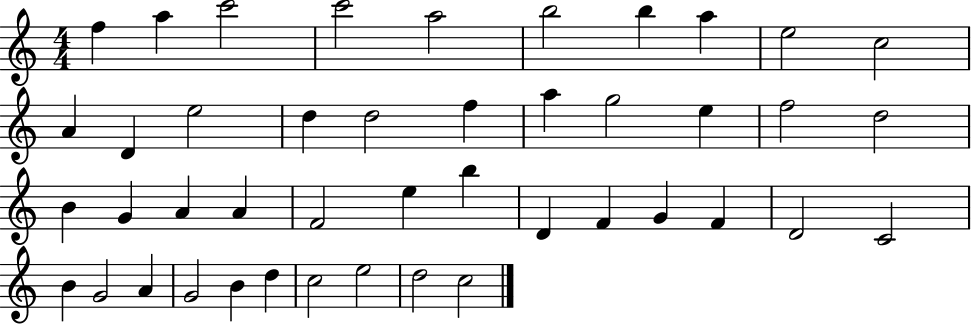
X:1
T:
M:4/4
L:1/8
K:C
f2 a2 c'4 | c'4 a4 | b4 b2 a2 | e4 c4 |
A2 D2 e4 | d2 d4 f2 | a2 g4 e2 | f4 d4 |
B2 G2 A2 A2 | F4 e2 b2 | D2 F2 G2 F2 | D4 C4 |
B2 G4 A2 | G4 B2 d2 | c4 e4 | d4 c4 |]